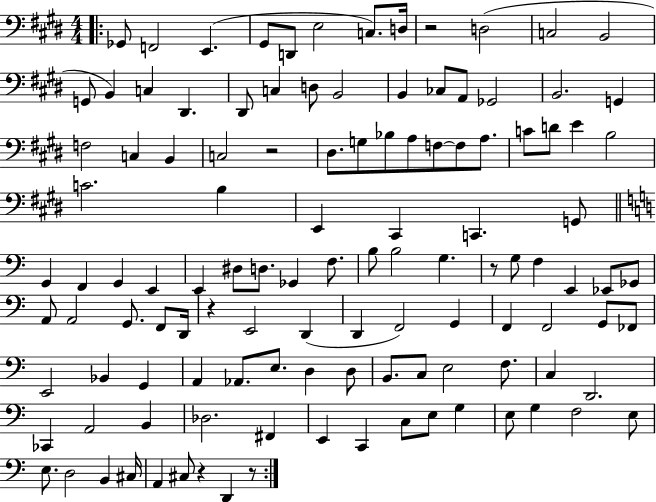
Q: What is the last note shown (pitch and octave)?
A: D2